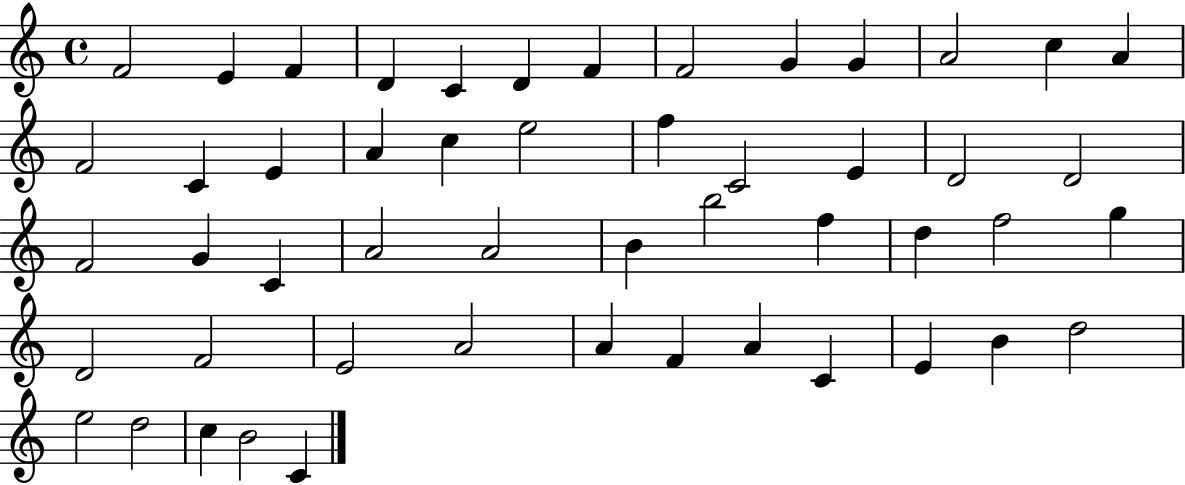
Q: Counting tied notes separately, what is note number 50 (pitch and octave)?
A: B4